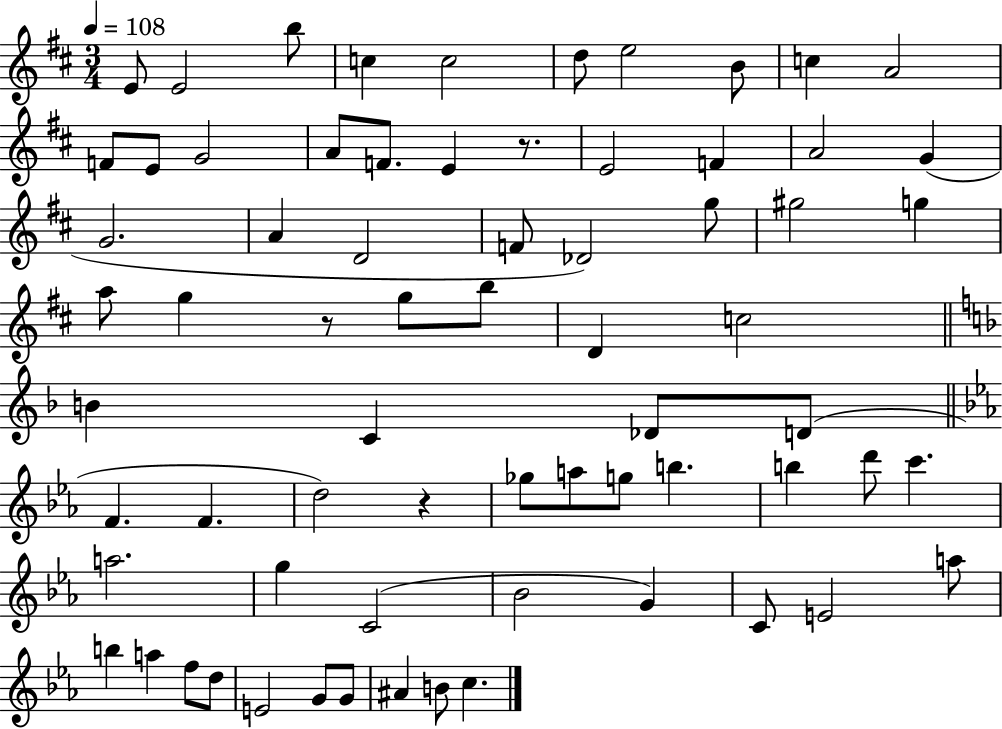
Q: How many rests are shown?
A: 3